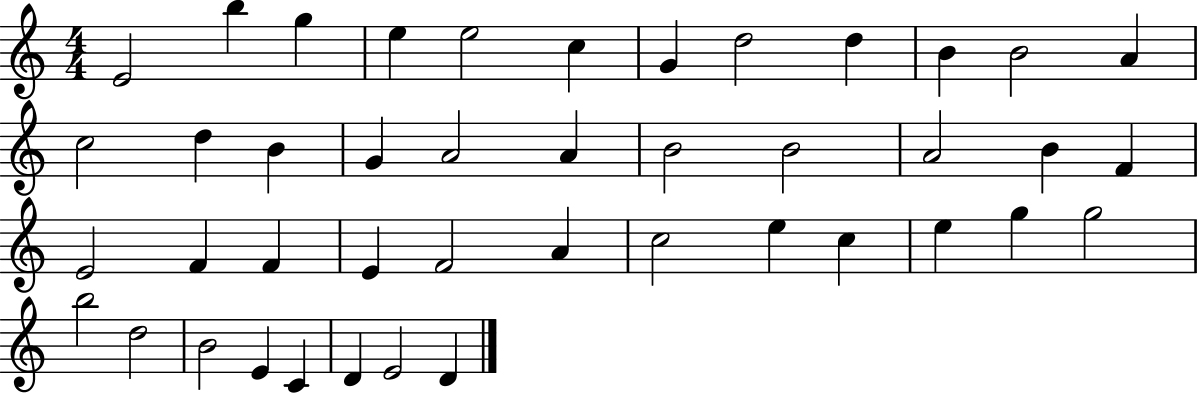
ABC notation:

X:1
T:
M:4/4
L:1/8
K:C
E4 b2 g2 | e2 e4 c2 | G2 d4 d2 | B2 B4 A2 |
c4 d2 B2 | G2 A4 A2 | B4 B4 | A4 B2 F2 |
E4 F2 F2 | E2 F4 A2 | c4 e2 c2 | e2 g2 g4 |
b4 d4 | B4 E2 C2 | D2 E4 D2 |]